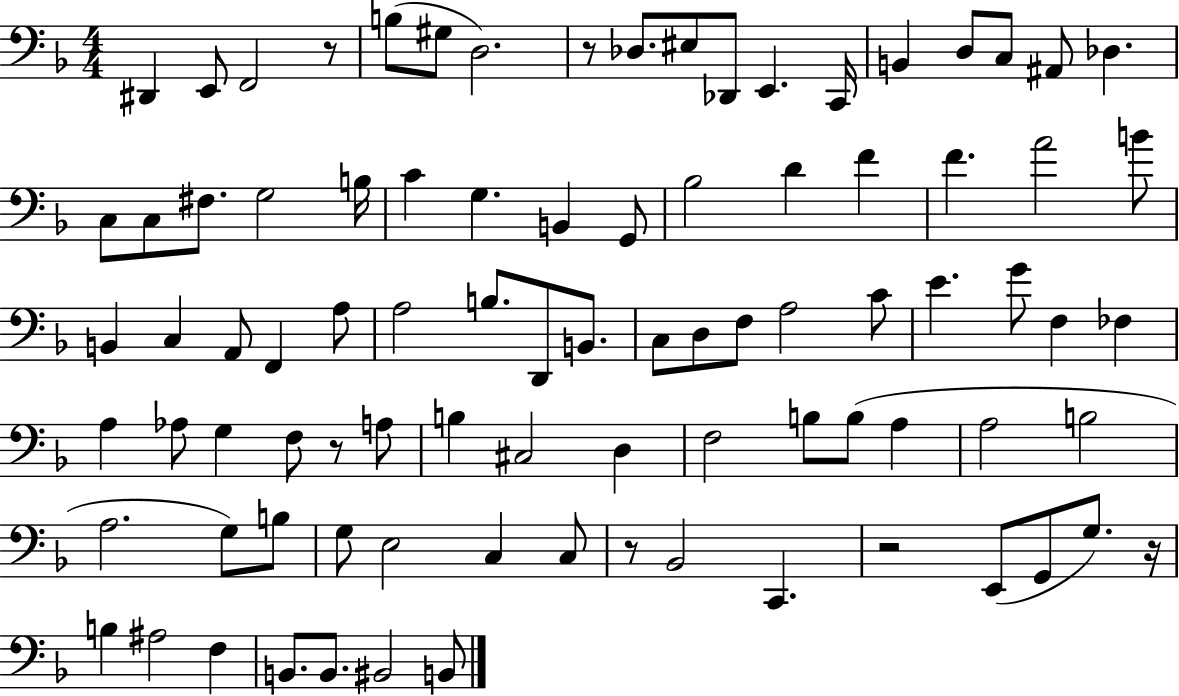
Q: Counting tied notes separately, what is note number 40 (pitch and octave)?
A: B2